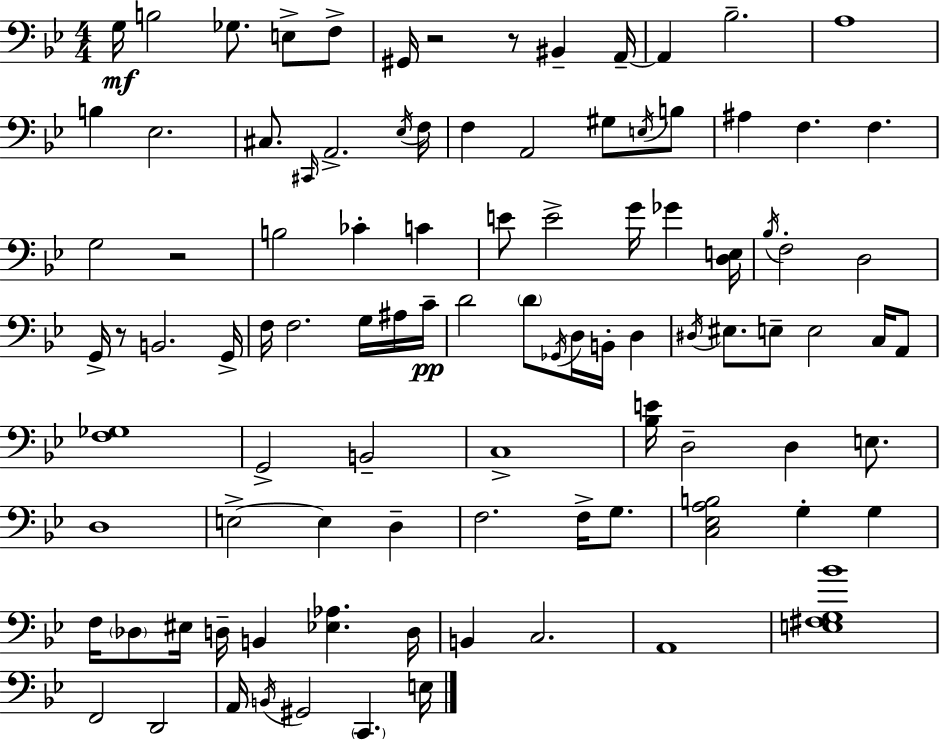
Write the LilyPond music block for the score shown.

{
  \clef bass
  \numericTimeSignature
  \time 4/4
  \key g \minor
  g16\mf b2 ges8. e8-> f8-> | gis,16 r2 r8 bis,4-- a,16--~ | a,4 bes2.-- | a1 | \break b4 ees2. | cis8. \grace { cis,16 } a,2.-> \acciaccatura { ees16 } f16 | f4 a,2 gis8 \acciaccatura { e16 } b8 | ais4 f4. f4. | \break g2 r2 | b2 ces'4-. c'4 | e'8 e'2-> g'16 ges'4 <d e>16 | \acciaccatura { bes16 } f2-. d2 | \break g,16-> r8 b,2. g,16-> | f16 f2. g16 ais16 c'16--\pp | d'2 \parenthesize d'8 \acciaccatura { ges,16 } d16 b,16-. d4 | \acciaccatura { dis16 } eis8. e8-- e2 c16 a,8 | \break <f ges>1 | g,2-> b,2-- | c1-> | <bes e'>16 d2-- d4 e8. | \break d1 | e2->~ e4 d4-- | f2. f16-> g8. | <c ees a b>2 g4-. g4 | \break f16 \parenthesize des8 eis16 d16-- b,4 <ees aes>4. d16 | b,4 c2. | a,1 | <e fis g bes'>1 | \break f,2 d,2 | a,16 \acciaccatura { b,16 } gis,2 \parenthesize c,4. e16 | \bar "|."
}